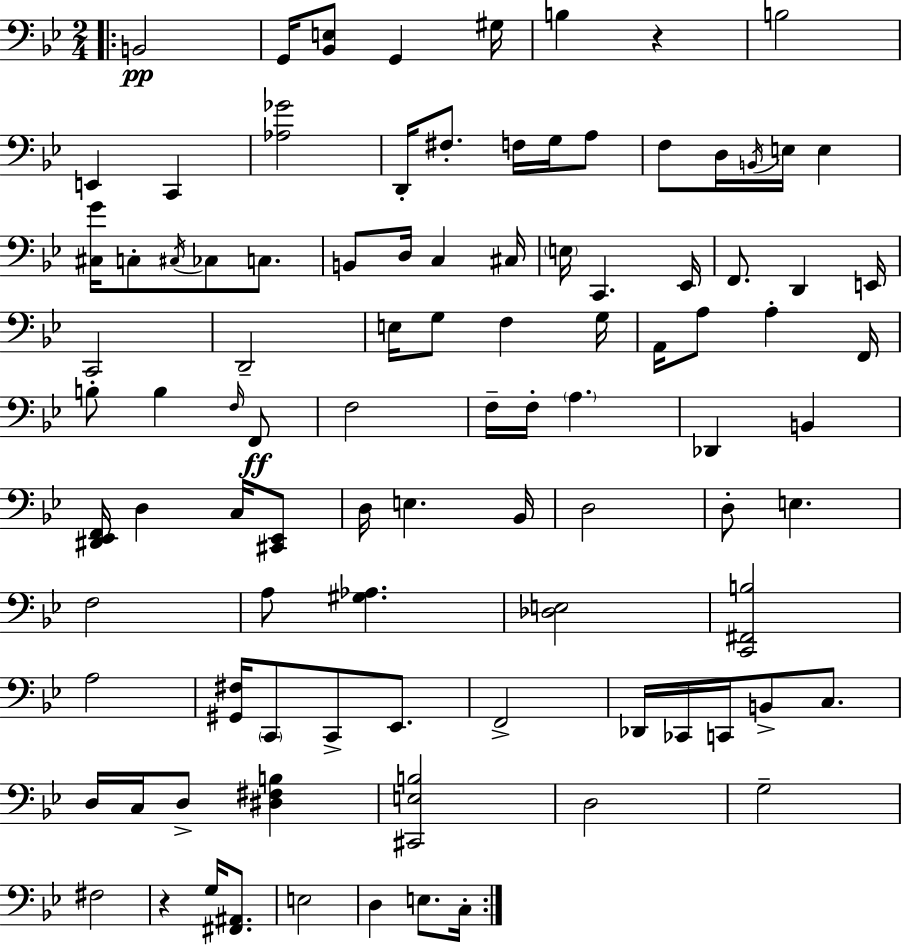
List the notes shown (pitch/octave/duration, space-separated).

B2/h G2/s [Bb2,E3]/e G2/q G#3/s B3/q R/q B3/h E2/q C2/q [Ab3,Gb4]/h D2/s F#3/e. F3/s G3/s A3/e F3/e D3/s {B2/s} E3/s E3/q [C#3,G4]/s C3/e {C#3/s} Cb3/e C3/e. B2/e D3/s C3/q C#3/s E3/s C2/q. Eb2/s F2/e. D2/q E2/s C2/h D2/h E3/s G3/e F3/q G3/s A2/s A3/e A3/q F2/s B3/e B3/q {F3/s} F2/e F3/h F3/s F3/s A3/q. Db2/q B2/q [D#2,Eb2,F2]/s D3/q C3/s [C#2,Eb2]/e D3/s E3/q. Bb2/s D3/h D3/e E3/q. F3/h A3/e [G#3,Ab3]/q. [Db3,E3]/h [C2,F#2,B3]/h A3/h [G#2,F#3]/s C2/e C2/e Eb2/e. F2/h Db2/s Cb2/s C2/s B2/e C3/e. D3/s C3/s D3/e [D#3,F#3,B3]/q [C#2,E3,B3]/h D3/h G3/h F#3/h R/q G3/s [F#2,A#2]/e. E3/h D3/q E3/e. C3/s